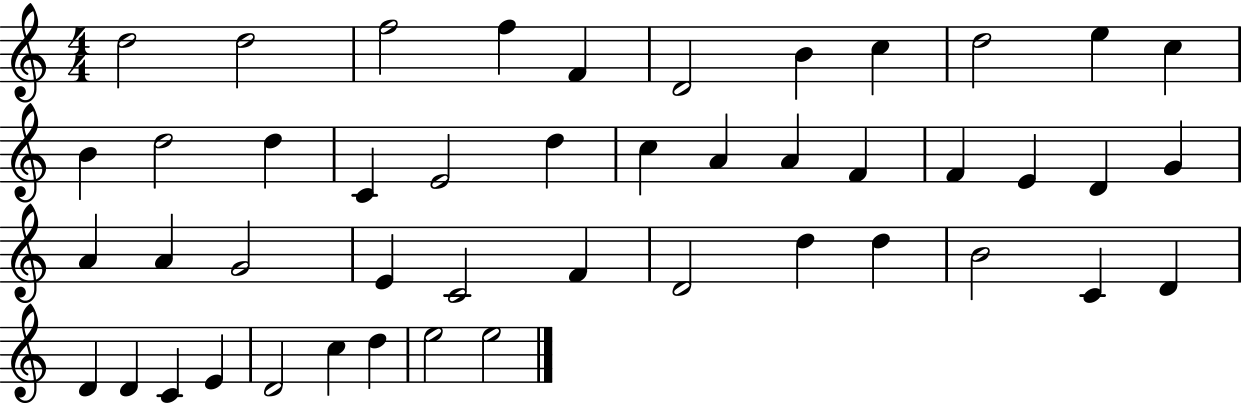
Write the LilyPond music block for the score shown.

{
  \clef treble
  \numericTimeSignature
  \time 4/4
  \key c \major
  d''2 d''2 | f''2 f''4 f'4 | d'2 b'4 c''4 | d''2 e''4 c''4 | \break b'4 d''2 d''4 | c'4 e'2 d''4 | c''4 a'4 a'4 f'4 | f'4 e'4 d'4 g'4 | \break a'4 a'4 g'2 | e'4 c'2 f'4 | d'2 d''4 d''4 | b'2 c'4 d'4 | \break d'4 d'4 c'4 e'4 | d'2 c''4 d''4 | e''2 e''2 | \bar "|."
}